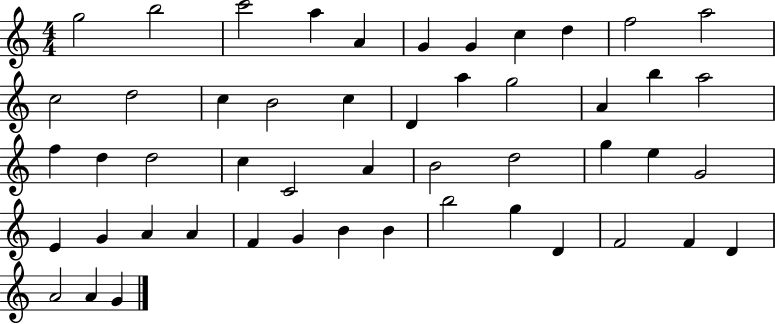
G5/h B5/h C6/h A5/q A4/q G4/q G4/q C5/q D5/q F5/h A5/h C5/h D5/h C5/q B4/h C5/q D4/q A5/q G5/h A4/q B5/q A5/h F5/q D5/q D5/h C5/q C4/h A4/q B4/h D5/h G5/q E5/q G4/h E4/q G4/q A4/q A4/q F4/q G4/q B4/q B4/q B5/h G5/q D4/q F4/h F4/q D4/q A4/h A4/q G4/q